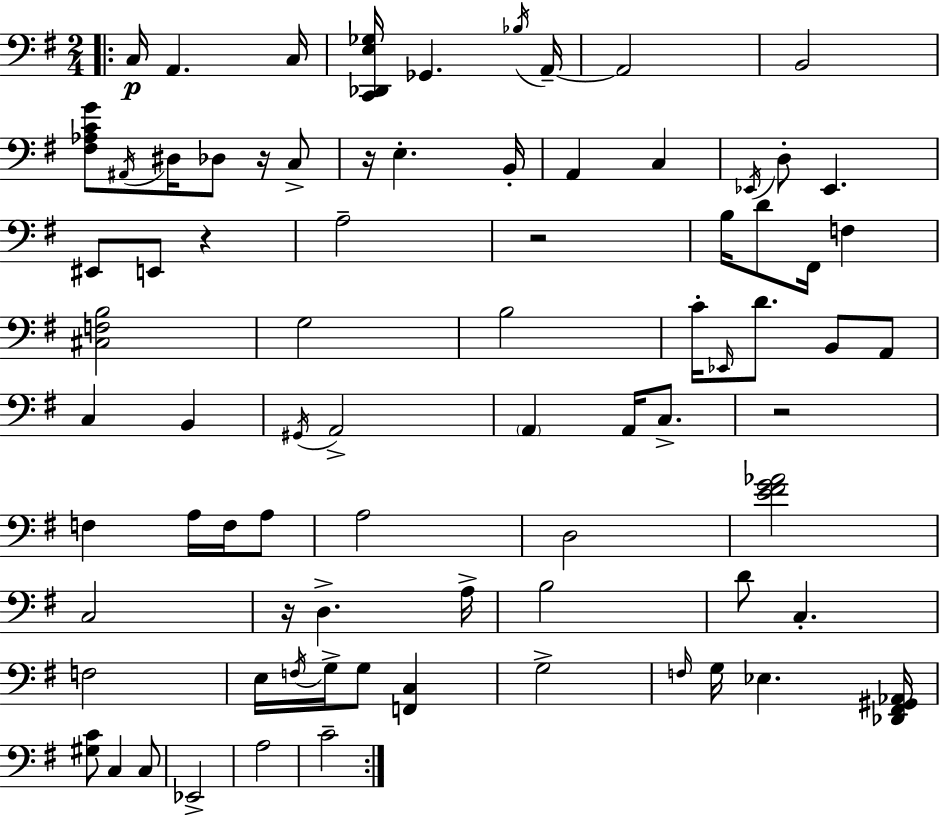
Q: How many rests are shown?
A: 6